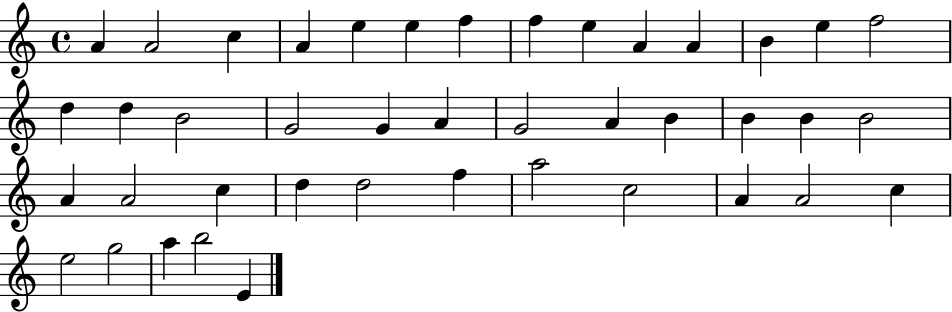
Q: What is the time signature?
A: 4/4